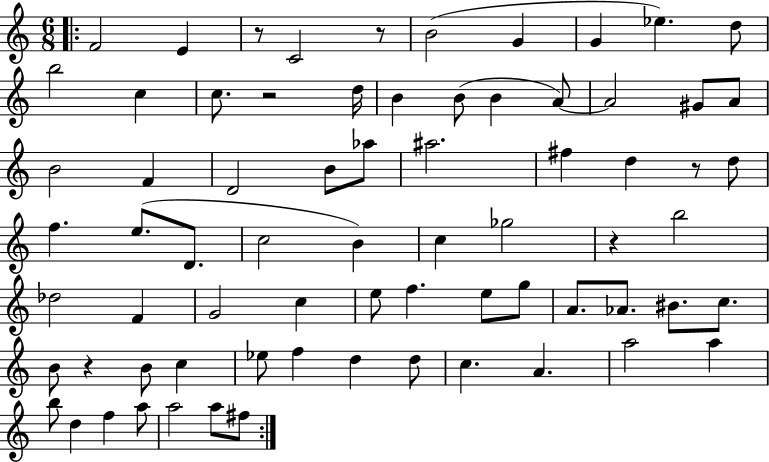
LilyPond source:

{
  \clef treble
  \numericTimeSignature
  \time 6/8
  \key c \major
  \repeat volta 2 { \bar ".|:" f'2 e'4 | r8 c'2 r8 | b'2( g'4 | g'4 ees''4.) d''8 | \break b''2 c''4 | c''8. r2 d''16 | b'4 b'8( b'4 a'8~) | a'2 gis'8 a'8 | \break b'2 f'4 | d'2 b'8 aes''8 | ais''2. | fis''4 d''4 r8 d''8 | \break f''4. e''8.( d'8. | c''2 b'4) | c''4 ges''2 | r4 b''2 | \break des''2 f'4 | g'2 c''4 | e''8 f''4. e''8 g''8 | a'8. aes'8. bis'8. c''8. | \break b'8 r4 b'8 c''4 | ees''8 f''4 d''4 d''8 | c''4. a'4. | a''2 a''4 | \break b''8 d''4 f''4 a''8 | a''2 a''8 fis''8 | }
}